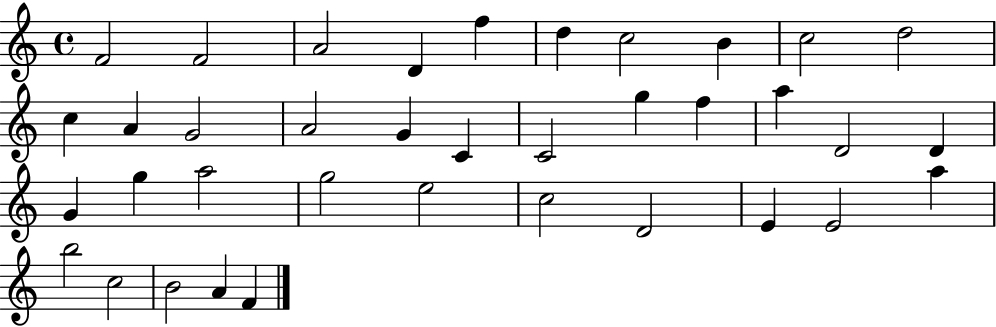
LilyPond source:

{
  \clef treble
  \time 4/4
  \defaultTimeSignature
  \key c \major
  f'2 f'2 | a'2 d'4 f''4 | d''4 c''2 b'4 | c''2 d''2 | \break c''4 a'4 g'2 | a'2 g'4 c'4 | c'2 g''4 f''4 | a''4 d'2 d'4 | \break g'4 g''4 a''2 | g''2 e''2 | c''2 d'2 | e'4 e'2 a''4 | \break b''2 c''2 | b'2 a'4 f'4 | \bar "|."
}